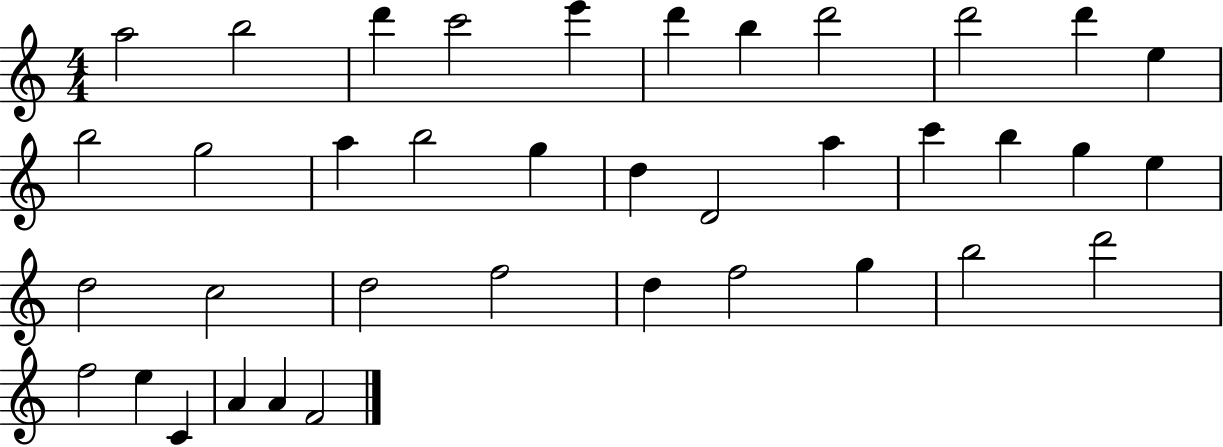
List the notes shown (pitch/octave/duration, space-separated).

A5/h B5/h D6/q C6/h E6/q D6/q B5/q D6/h D6/h D6/q E5/q B5/h G5/h A5/q B5/h G5/q D5/q D4/h A5/q C6/q B5/q G5/q E5/q D5/h C5/h D5/h F5/h D5/q F5/h G5/q B5/h D6/h F5/h E5/q C4/q A4/q A4/q F4/h